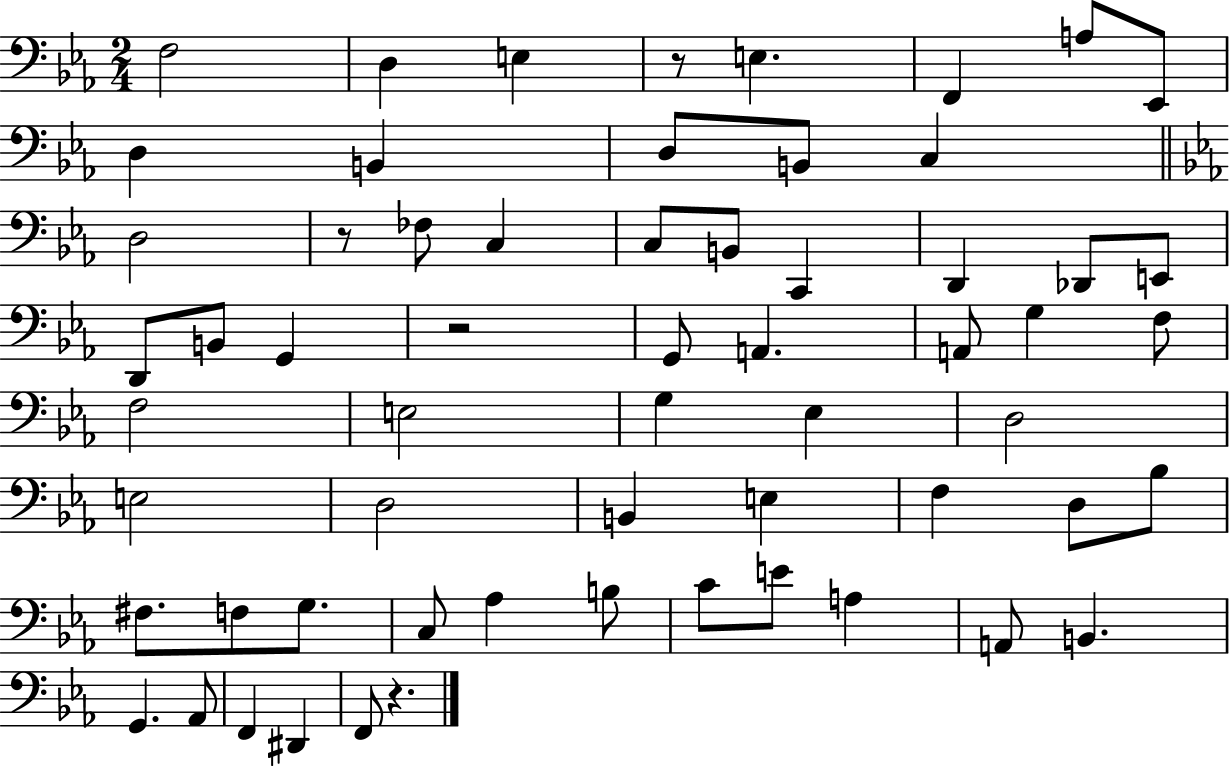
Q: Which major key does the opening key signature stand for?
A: Eb major